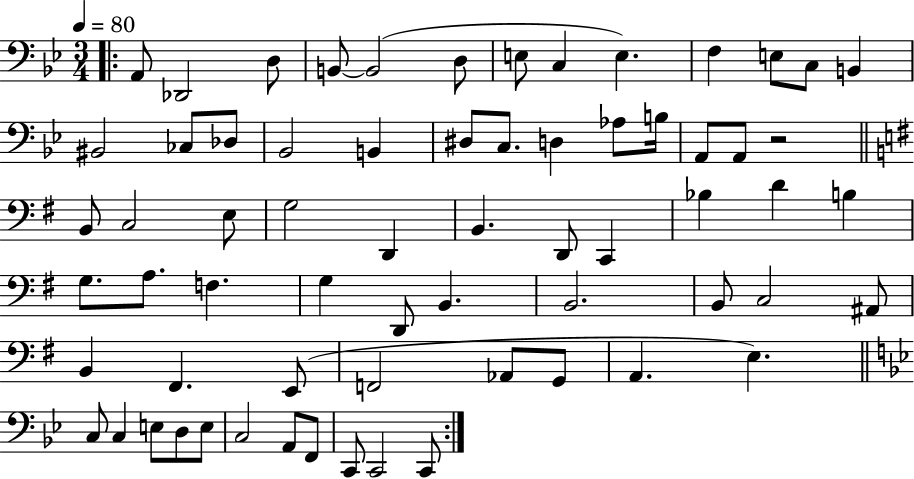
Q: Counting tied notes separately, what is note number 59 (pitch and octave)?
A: E3